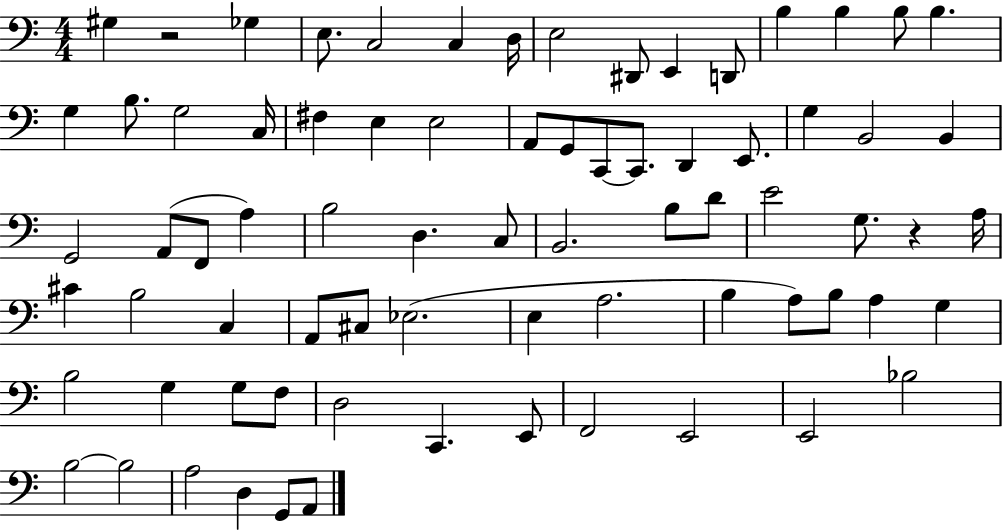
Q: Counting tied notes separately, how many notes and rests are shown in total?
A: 75